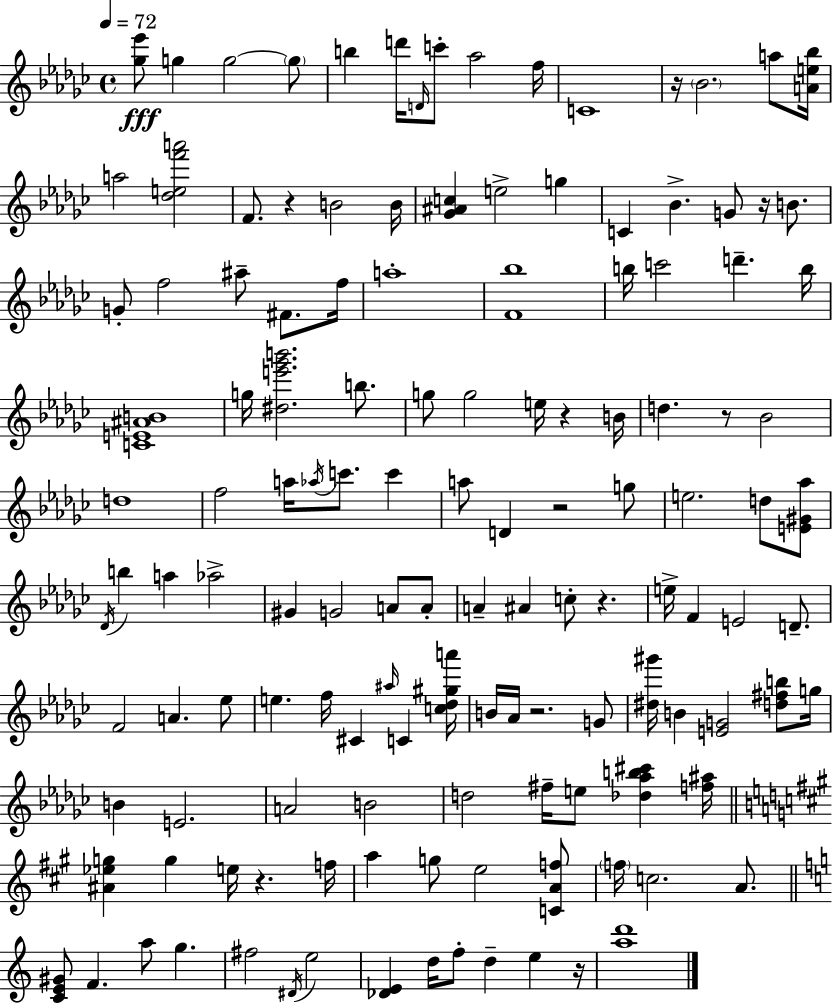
[Gb5,Eb6]/e G5/q G5/h G5/e B5/q D6/s {D4/s} C6/e Ab5/h F5/s C4/w R/s Bb4/h. A5/e [A4,E5,Bb5]/s A5/h [Db5,E5,F6,A6]/h F4/e. R/q B4/h B4/s [Gb4,A#4,C5]/q E5/h G5/q C4/q Bb4/q. G4/e R/s B4/e. G4/e F5/h A#5/e F#4/e. F5/s A5/w [F4,Bb5]/w B5/s C6/h D6/q. B5/s [C4,E4,A#4,B4]/w G5/s [D#5,E6,Gb6,B6]/h. B5/e. G5/e G5/h E5/s R/q B4/s D5/q. R/e Bb4/h D5/w F5/h A5/s {Ab5/s} C6/e. C6/q A5/e D4/q R/h G5/e E5/h. D5/e [E4,G#4,Ab5]/e {Db4/s} B5/q A5/q Ab5/h G#4/q G4/h A4/e A4/e A4/q A#4/q C5/e R/q. E5/s F4/q E4/h D4/e. F4/h A4/q. Eb5/e E5/q. F5/s C#4/q {A#5/s} C4/q [C5,Db5,G#5,A6]/s B4/s Ab4/s R/h. G4/e [D#5,G#6]/s B4/q [E4,G4]/h [D5,F#5,B5]/e G5/s B4/q E4/h. A4/h B4/h D5/h F#5/s E5/e [Db5,Ab5,B5,C#6]/q [F5,A#5]/s [A#4,Eb5,G5]/q G5/q E5/s R/q. F5/s A5/q G5/e E5/h [C4,A4,F5]/e F5/s C5/h. A4/e. [C4,E4,G#4]/e F4/q. A5/e G5/q. F#5/h {D#4/s} E5/h [Db4,E4]/q D5/s F5/e D5/q E5/q R/s [A5,D6]/w